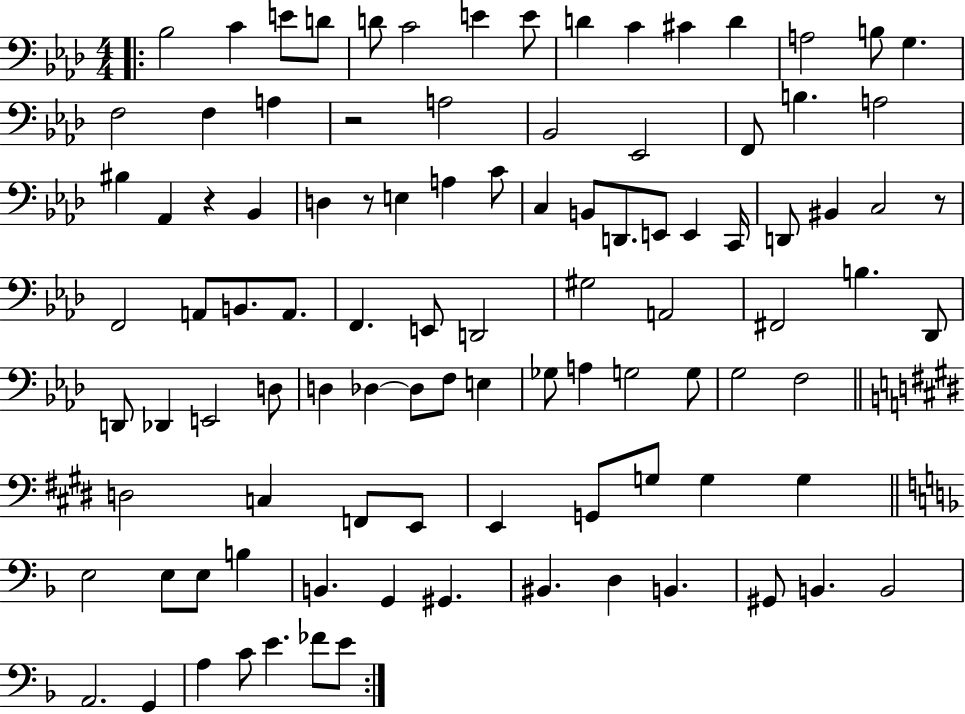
{
  \clef bass
  \numericTimeSignature
  \time 4/4
  \key aes \major
  \repeat volta 2 { \bar ".|:" bes2 c'4 e'8 d'8 | d'8 c'2 e'4 e'8 | d'4 c'4 cis'4 d'4 | a2 b8 g4. | \break f2 f4 a4 | r2 a2 | bes,2 ees,2 | f,8 b4. a2 | \break bis4 aes,4 r4 bes,4 | d4 r8 e4 a4 c'8 | c4 b,8 d,8. e,8 e,4 c,16 | d,8 bis,4 c2 r8 | \break f,2 a,8 b,8. a,8. | f,4. e,8 d,2 | gis2 a,2 | fis,2 b4. des,8 | \break d,8 des,4 e,2 d8 | d4 des4~ des8 f8 e4 | ges8 a4 g2 g8 | g2 f2 | \break \bar "||" \break \key e \major d2 c4 f,8 e,8 | e,4 g,8 g8 g4 g4 | \bar "||" \break \key d \minor e2 e8 e8 b4 | b,4. g,4 gis,4. | bis,4. d4 b,4. | gis,8 b,4. b,2 | \break a,2. g,4 | a4 c'8 e'4. fes'8 e'8 | }
}